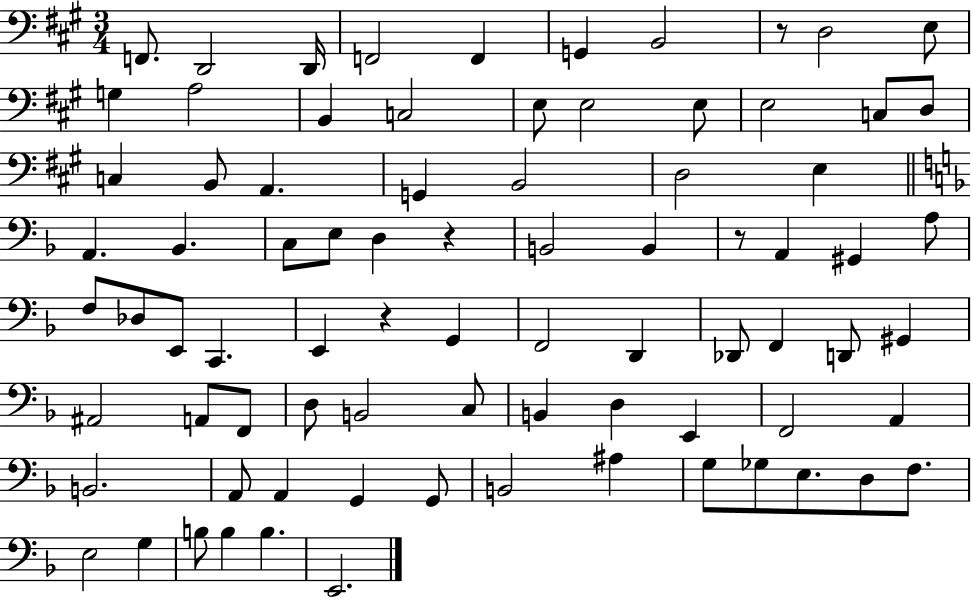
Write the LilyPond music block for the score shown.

{
  \clef bass
  \numericTimeSignature
  \time 3/4
  \key a \major
  f,8. d,2 d,16 | f,2 f,4 | g,4 b,2 | r8 d2 e8 | \break g4 a2 | b,4 c2 | e8 e2 e8 | e2 c8 d8 | \break c4 b,8 a,4. | g,4 b,2 | d2 e4 | \bar "||" \break \key d \minor a,4. bes,4. | c8 e8 d4 r4 | b,2 b,4 | r8 a,4 gis,4 a8 | \break f8 des8 e,8 c,4. | e,4 r4 g,4 | f,2 d,4 | des,8 f,4 d,8 gis,4 | \break ais,2 a,8 f,8 | d8 b,2 c8 | b,4 d4 e,4 | f,2 a,4 | \break b,2. | a,8 a,4 g,4 g,8 | b,2 ais4 | g8 ges8 e8. d8 f8. | \break e2 g4 | b8 b4 b4. | e,2. | \bar "|."
}